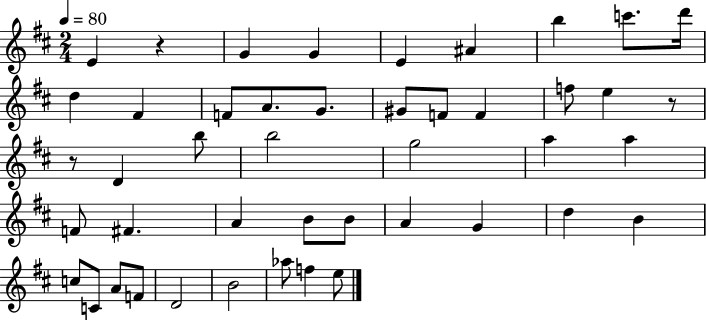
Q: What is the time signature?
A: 2/4